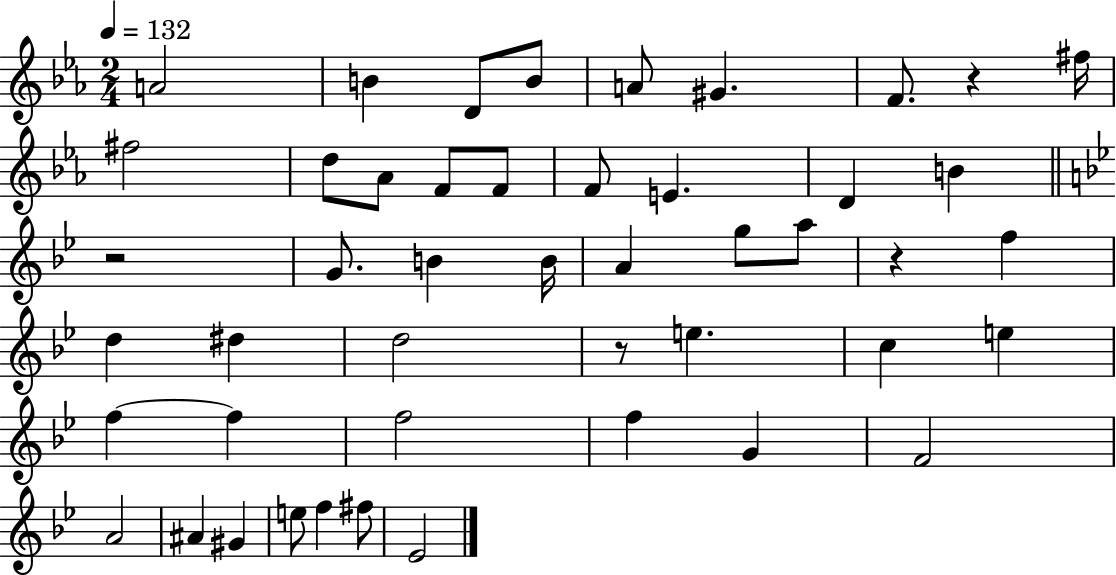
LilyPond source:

{
  \clef treble
  \numericTimeSignature
  \time 2/4
  \key ees \major
  \tempo 4 = 132
  a'2 | b'4 d'8 b'8 | a'8 gis'4. | f'8. r4 fis''16 | \break fis''2 | d''8 aes'8 f'8 f'8 | f'8 e'4. | d'4 b'4 | \break \bar "||" \break \key bes \major r2 | g'8. b'4 b'16 | a'4 g''8 a''8 | r4 f''4 | \break d''4 dis''4 | d''2 | r8 e''4. | c''4 e''4 | \break f''4~ f''4 | f''2 | f''4 g'4 | f'2 | \break a'2 | ais'4 gis'4 | e''8 f''4 fis''8 | ees'2 | \break \bar "|."
}